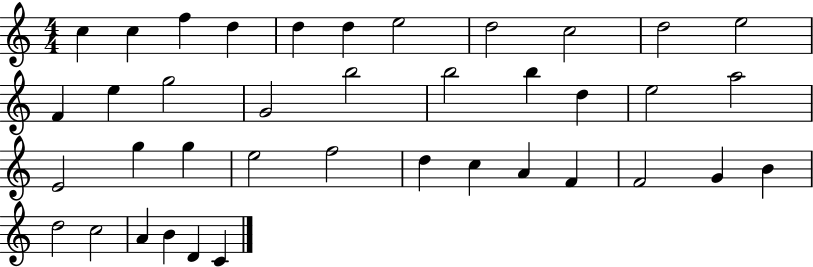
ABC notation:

X:1
T:
M:4/4
L:1/8
K:C
c2 c2 f2 d2 | d2 d2 e4 | d4 c4 | d4 e4 |
F2 e2 g4 | G4 b4 | b4 b2 d2 | e4 a4 |
E4 g2 g2 | e4 f4 | d2 c2 A2 F2 | F4 G2 B2 |
d4 c4 | A2 B2 D2 C2 |]